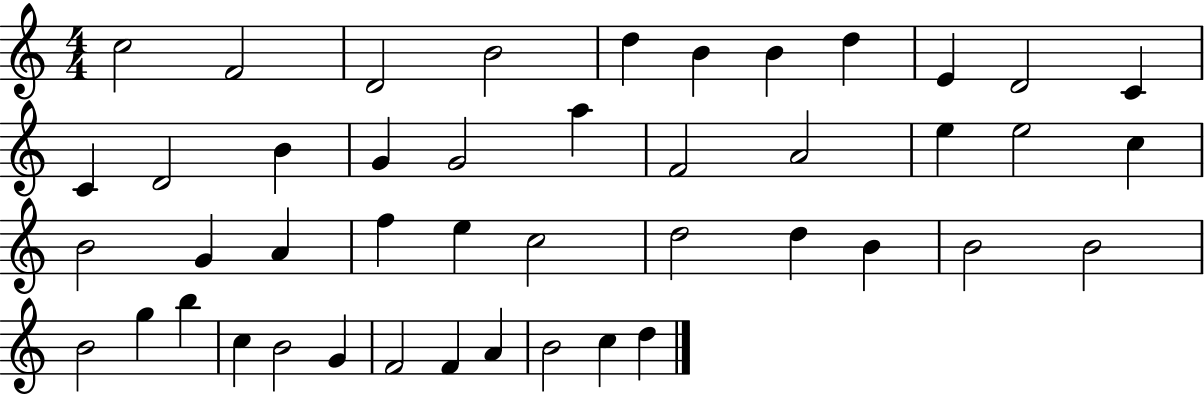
X:1
T:
M:4/4
L:1/8
K:C
c4 F4 | D4 B4 | d2 B2 B2 d2 | E2 D4 C2 |
C2 D4 B2 | G2 G4 a2 | F4 A4 | e2 e4 c2 |
B4 G2 A2 | f2 e2 c4 | d4 d2 B2 | B4 B4 |
B4 g2 b2 | c2 B4 G2 | F4 F2 A2 | B4 c2 d2 |]